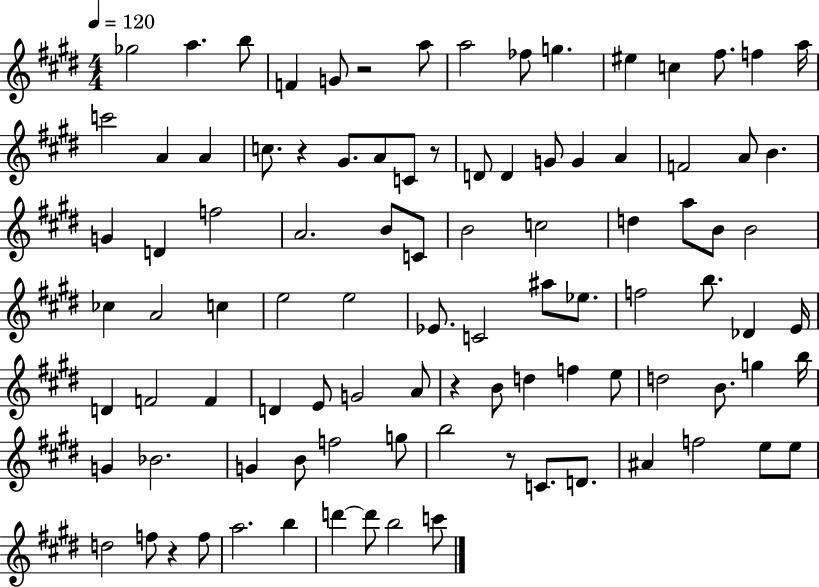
X:1
T:
M:4/4
L:1/8
Q:1/4=120
K:E
_g4 a3 b | =F2 =G z4 a | a4 _f =g3 | ^e2 =c2 f3/2 =f2 a/2 |
=c'4 A2 A2 | =c3/2 z2 G3/2 A =C z | =D =D2 =G =G2 A2 | =F4 A B3 |
=G2 =D2 =f4 | A6 B =C | B4 =c4 | =d2 a B B4 |
_c2 A4 =c2 | e4 e4 | _E3/2 =C4 ^a _e3/2 | =f4 b3/2 _D2 E/2 |
=D2 =F4 =F2 | =D2 E =G4 A | z2 B =d2 =f2 e | =d4 B3/2 =g2 b/2 |
=G2 _B6 | =G2 B =f4 =g | b4 z =C3/2 =D3/2 | ^A2 =f4 e e |
=d4 =f z2 =f | a6 b2 | =d'2- =d' b4 =c' |]